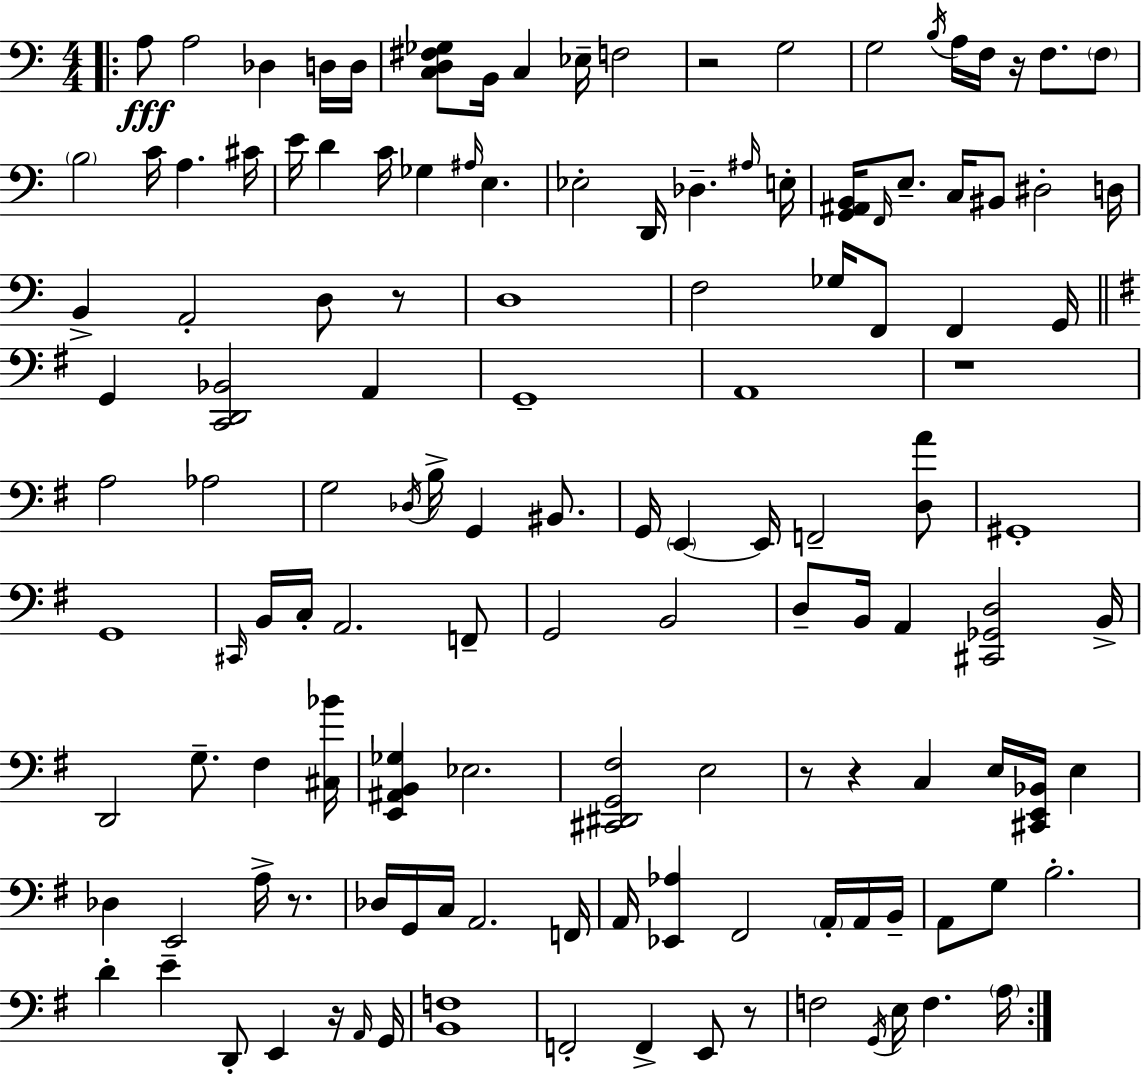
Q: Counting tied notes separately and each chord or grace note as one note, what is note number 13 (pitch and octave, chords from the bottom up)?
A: B3